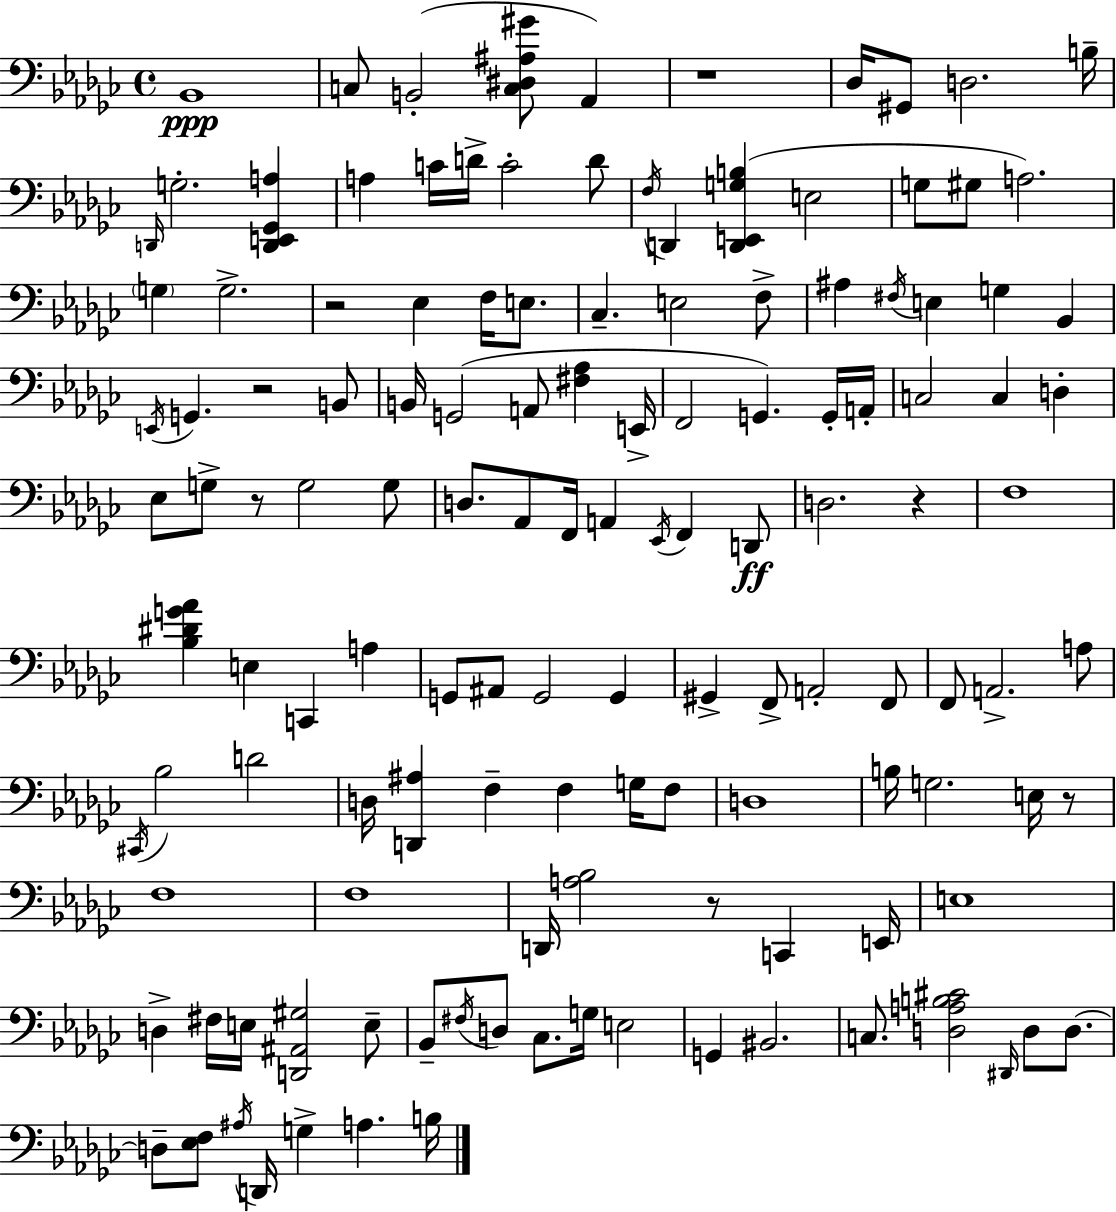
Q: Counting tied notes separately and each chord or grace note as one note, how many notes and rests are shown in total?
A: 132